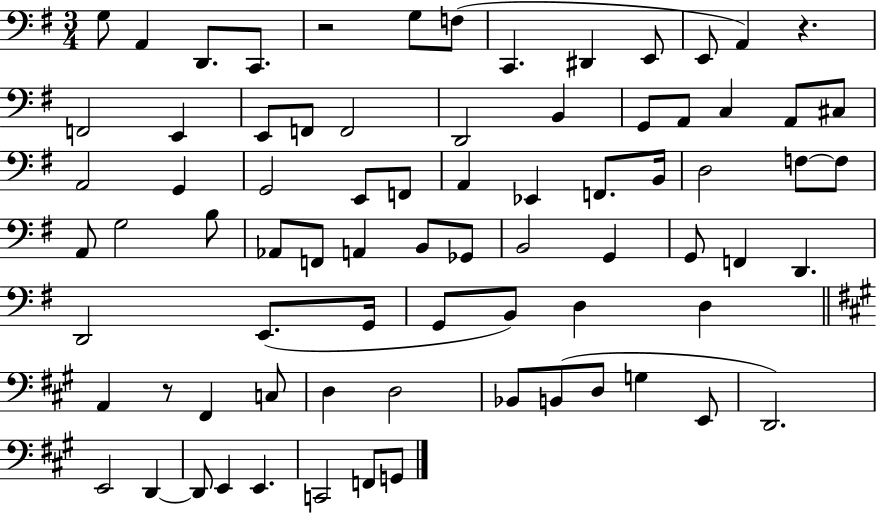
{
  \clef bass
  \numericTimeSignature
  \time 3/4
  \key g \major
  g8 a,4 d,8. c,8. | r2 g8 f8( | c,4. dis,4 e,8 | e,8 a,4) r4. | \break f,2 e,4 | e,8 f,8 f,2 | d,2 b,4 | g,8 a,8 c4 a,8 cis8 | \break a,2 g,4 | g,2 e,8 f,8 | a,4 ees,4 f,8. b,16 | d2 f8~ f8 | \break a,8 g2 b8 | aes,8 f,8 a,4 b,8 ges,8 | b,2 g,4 | g,8 f,4 d,4. | \break d,2 e,8.( g,16 | g,8 b,8) d4 d4 | \bar "||" \break \key a \major a,4 r8 fis,4 c8 | d4 d2 | bes,8 b,8( d8 g4 e,8 | d,2.) | \break e,2 d,4~ | d,8 e,4 e,4. | c,2 f,8 g,8 | \bar "|."
}